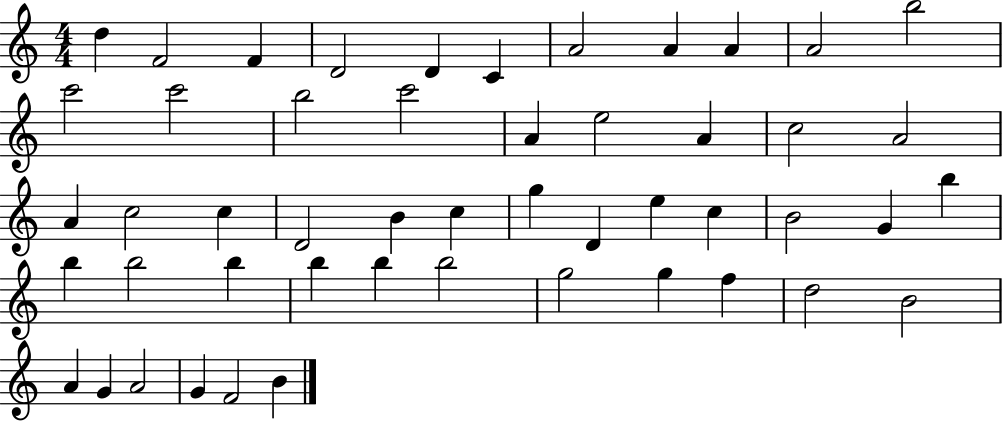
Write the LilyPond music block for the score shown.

{
  \clef treble
  \numericTimeSignature
  \time 4/4
  \key c \major
  d''4 f'2 f'4 | d'2 d'4 c'4 | a'2 a'4 a'4 | a'2 b''2 | \break c'''2 c'''2 | b''2 c'''2 | a'4 e''2 a'4 | c''2 a'2 | \break a'4 c''2 c''4 | d'2 b'4 c''4 | g''4 d'4 e''4 c''4 | b'2 g'4 b''4 | \break b''4 b''2 b''4 | b''4 b''4 b''2 | g''2 g''4 f''4 | d''2 b'2 | \break a'4 g'4 a'2 | g'4 f'2 b'4 | \bar "|."
}